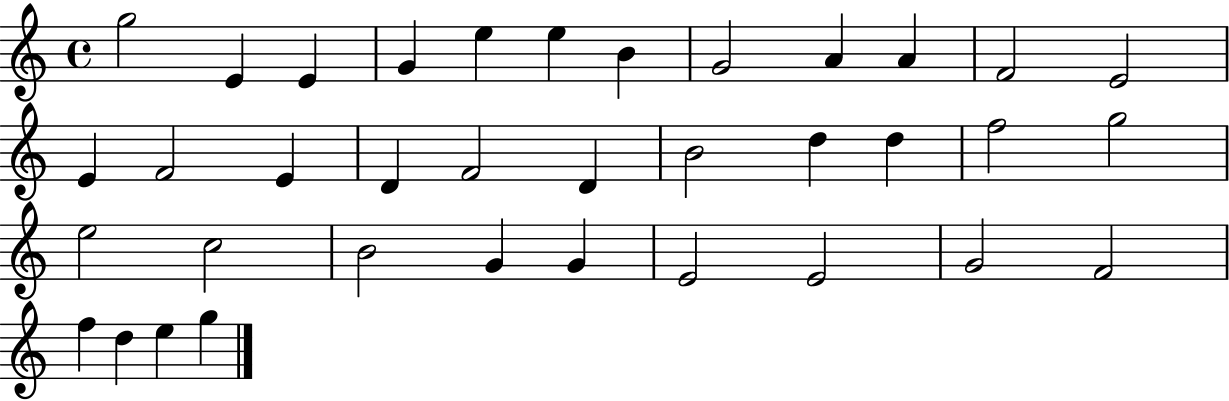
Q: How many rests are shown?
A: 0